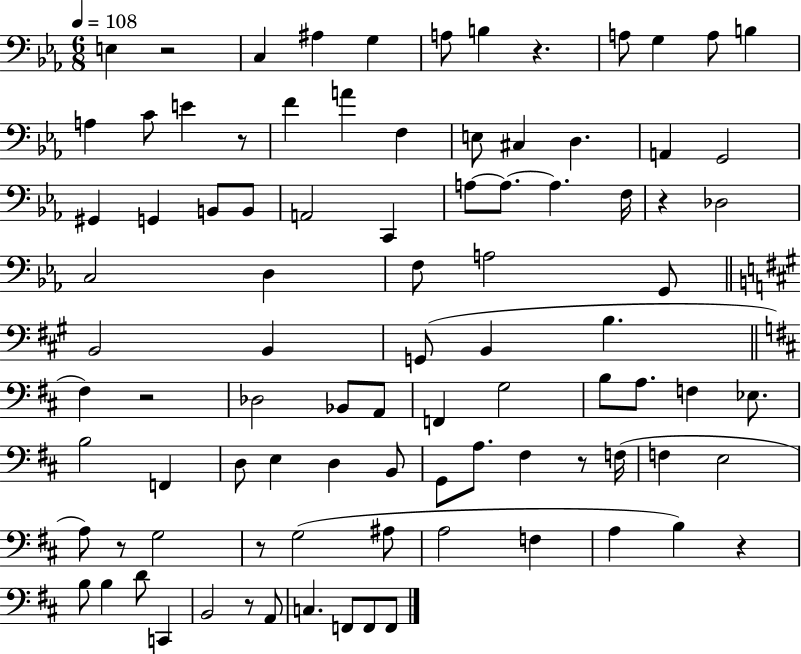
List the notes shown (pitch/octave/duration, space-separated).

E3/q R/h C3/q A#3/q G3/q A3/e B3/q R/q. A3/e G3/q A3/e B3/q A3/q C4/e E4/q R/e F4/q A4/q F3/q E3/e C#3/q D3/q. A2/q G2/h G#2/q G2/q B2/e B2/e A2/h C2/q A3/e A3/e. A3/q. F3/s R/q Db3/h C3/h D3/q F3/e A3/h G2/e B2/h B2/q G2/e B2/q B3/q. F#3/q R/h Db3/h Bb2/e A2/e F2/q G3/h B3/e A3/e. F3/q Eb3/e. B3/h F2/q D3/e E3/q D3/q B2/e G2/e A3/e. F#3/q R/e F3/s F3/q E3/h A3/e R/e G3/h R/e G3/h A#3/e A3/h F3/q A3/q B3/q R/q B3/e B3/q D4/e C2/q B2/h R/e A2/e C3/q. F2/e F2/e F2/e